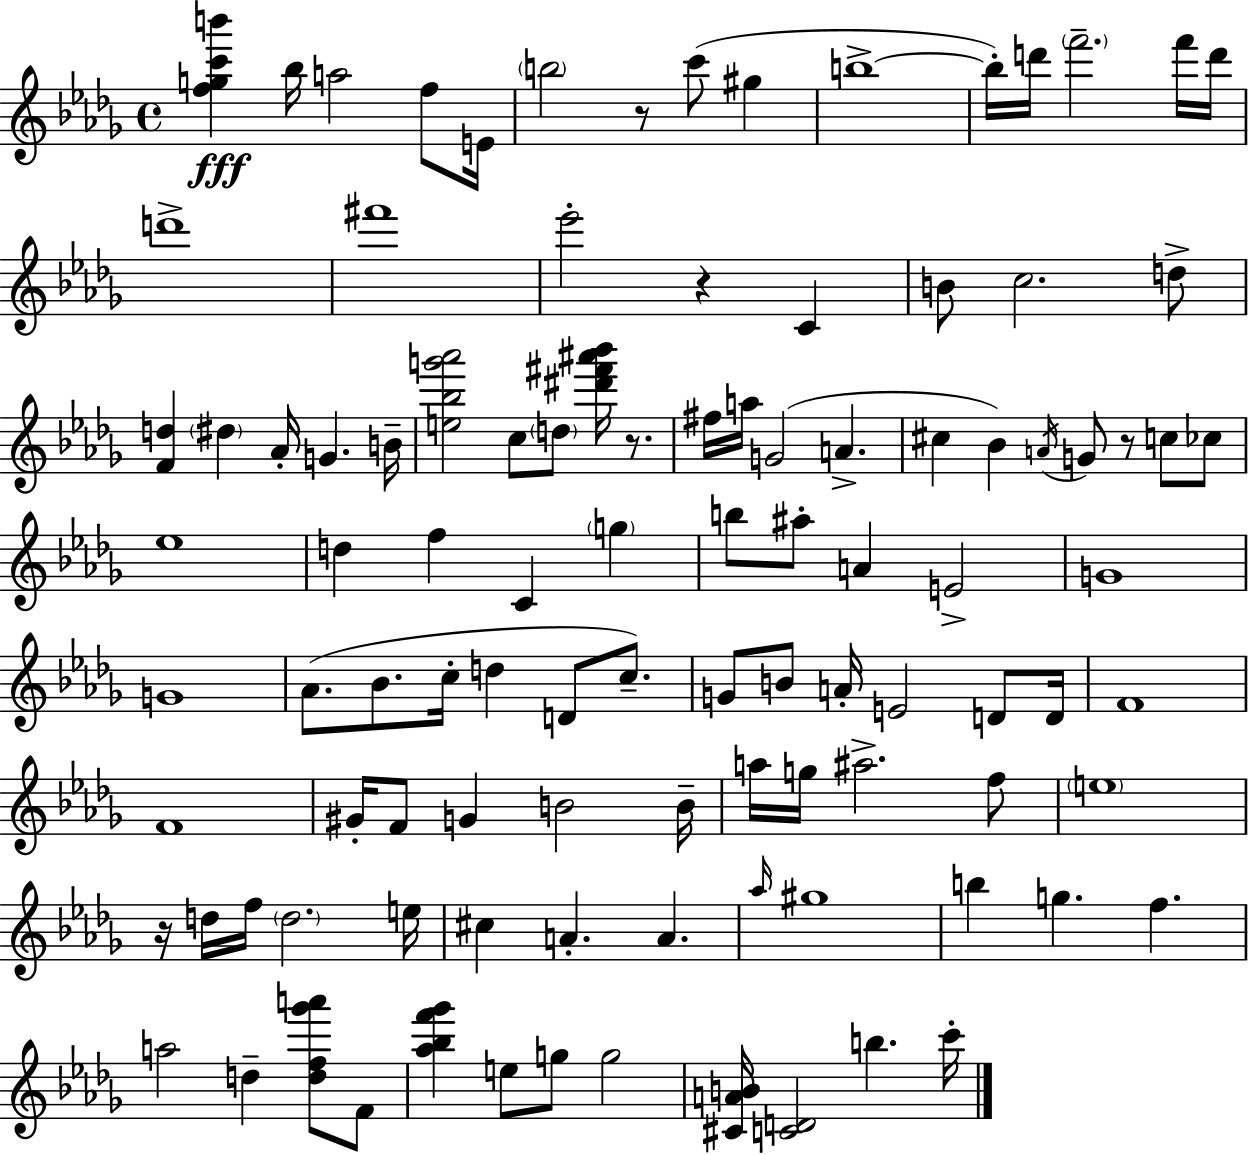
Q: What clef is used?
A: treble